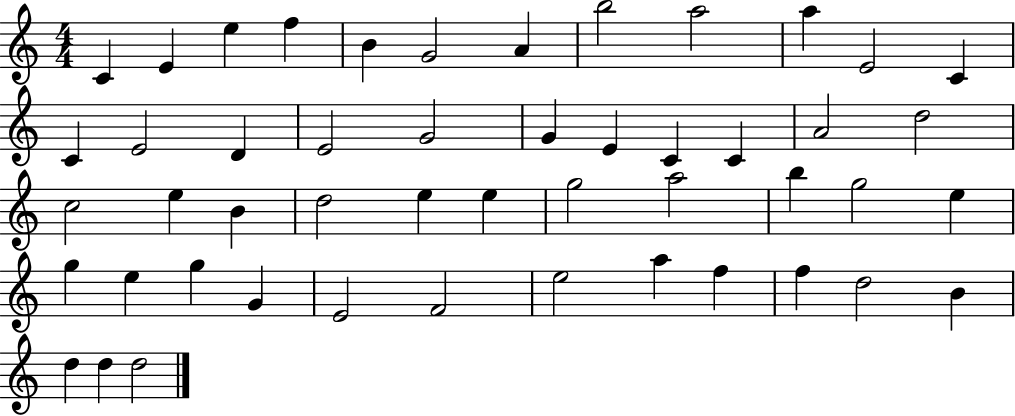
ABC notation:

X:1
T:
M:4/4
L:1/8
K:C
C2 E2 e2 f2 | B2 G4 A2 | b4 a4 | a2 E4 C2 |
C2 E4 D2 | E4 G4 | G2 E2 C2 C2 | A4 d4 |
c4 e2 B2 | d4 e2 e2 | g4 a4 | b2 g4 e2 |
g2 e2 g2 G2 | E4 F4 | e4 a2 f2 | f2 d4 B2 |
d2 d2 d4 |]